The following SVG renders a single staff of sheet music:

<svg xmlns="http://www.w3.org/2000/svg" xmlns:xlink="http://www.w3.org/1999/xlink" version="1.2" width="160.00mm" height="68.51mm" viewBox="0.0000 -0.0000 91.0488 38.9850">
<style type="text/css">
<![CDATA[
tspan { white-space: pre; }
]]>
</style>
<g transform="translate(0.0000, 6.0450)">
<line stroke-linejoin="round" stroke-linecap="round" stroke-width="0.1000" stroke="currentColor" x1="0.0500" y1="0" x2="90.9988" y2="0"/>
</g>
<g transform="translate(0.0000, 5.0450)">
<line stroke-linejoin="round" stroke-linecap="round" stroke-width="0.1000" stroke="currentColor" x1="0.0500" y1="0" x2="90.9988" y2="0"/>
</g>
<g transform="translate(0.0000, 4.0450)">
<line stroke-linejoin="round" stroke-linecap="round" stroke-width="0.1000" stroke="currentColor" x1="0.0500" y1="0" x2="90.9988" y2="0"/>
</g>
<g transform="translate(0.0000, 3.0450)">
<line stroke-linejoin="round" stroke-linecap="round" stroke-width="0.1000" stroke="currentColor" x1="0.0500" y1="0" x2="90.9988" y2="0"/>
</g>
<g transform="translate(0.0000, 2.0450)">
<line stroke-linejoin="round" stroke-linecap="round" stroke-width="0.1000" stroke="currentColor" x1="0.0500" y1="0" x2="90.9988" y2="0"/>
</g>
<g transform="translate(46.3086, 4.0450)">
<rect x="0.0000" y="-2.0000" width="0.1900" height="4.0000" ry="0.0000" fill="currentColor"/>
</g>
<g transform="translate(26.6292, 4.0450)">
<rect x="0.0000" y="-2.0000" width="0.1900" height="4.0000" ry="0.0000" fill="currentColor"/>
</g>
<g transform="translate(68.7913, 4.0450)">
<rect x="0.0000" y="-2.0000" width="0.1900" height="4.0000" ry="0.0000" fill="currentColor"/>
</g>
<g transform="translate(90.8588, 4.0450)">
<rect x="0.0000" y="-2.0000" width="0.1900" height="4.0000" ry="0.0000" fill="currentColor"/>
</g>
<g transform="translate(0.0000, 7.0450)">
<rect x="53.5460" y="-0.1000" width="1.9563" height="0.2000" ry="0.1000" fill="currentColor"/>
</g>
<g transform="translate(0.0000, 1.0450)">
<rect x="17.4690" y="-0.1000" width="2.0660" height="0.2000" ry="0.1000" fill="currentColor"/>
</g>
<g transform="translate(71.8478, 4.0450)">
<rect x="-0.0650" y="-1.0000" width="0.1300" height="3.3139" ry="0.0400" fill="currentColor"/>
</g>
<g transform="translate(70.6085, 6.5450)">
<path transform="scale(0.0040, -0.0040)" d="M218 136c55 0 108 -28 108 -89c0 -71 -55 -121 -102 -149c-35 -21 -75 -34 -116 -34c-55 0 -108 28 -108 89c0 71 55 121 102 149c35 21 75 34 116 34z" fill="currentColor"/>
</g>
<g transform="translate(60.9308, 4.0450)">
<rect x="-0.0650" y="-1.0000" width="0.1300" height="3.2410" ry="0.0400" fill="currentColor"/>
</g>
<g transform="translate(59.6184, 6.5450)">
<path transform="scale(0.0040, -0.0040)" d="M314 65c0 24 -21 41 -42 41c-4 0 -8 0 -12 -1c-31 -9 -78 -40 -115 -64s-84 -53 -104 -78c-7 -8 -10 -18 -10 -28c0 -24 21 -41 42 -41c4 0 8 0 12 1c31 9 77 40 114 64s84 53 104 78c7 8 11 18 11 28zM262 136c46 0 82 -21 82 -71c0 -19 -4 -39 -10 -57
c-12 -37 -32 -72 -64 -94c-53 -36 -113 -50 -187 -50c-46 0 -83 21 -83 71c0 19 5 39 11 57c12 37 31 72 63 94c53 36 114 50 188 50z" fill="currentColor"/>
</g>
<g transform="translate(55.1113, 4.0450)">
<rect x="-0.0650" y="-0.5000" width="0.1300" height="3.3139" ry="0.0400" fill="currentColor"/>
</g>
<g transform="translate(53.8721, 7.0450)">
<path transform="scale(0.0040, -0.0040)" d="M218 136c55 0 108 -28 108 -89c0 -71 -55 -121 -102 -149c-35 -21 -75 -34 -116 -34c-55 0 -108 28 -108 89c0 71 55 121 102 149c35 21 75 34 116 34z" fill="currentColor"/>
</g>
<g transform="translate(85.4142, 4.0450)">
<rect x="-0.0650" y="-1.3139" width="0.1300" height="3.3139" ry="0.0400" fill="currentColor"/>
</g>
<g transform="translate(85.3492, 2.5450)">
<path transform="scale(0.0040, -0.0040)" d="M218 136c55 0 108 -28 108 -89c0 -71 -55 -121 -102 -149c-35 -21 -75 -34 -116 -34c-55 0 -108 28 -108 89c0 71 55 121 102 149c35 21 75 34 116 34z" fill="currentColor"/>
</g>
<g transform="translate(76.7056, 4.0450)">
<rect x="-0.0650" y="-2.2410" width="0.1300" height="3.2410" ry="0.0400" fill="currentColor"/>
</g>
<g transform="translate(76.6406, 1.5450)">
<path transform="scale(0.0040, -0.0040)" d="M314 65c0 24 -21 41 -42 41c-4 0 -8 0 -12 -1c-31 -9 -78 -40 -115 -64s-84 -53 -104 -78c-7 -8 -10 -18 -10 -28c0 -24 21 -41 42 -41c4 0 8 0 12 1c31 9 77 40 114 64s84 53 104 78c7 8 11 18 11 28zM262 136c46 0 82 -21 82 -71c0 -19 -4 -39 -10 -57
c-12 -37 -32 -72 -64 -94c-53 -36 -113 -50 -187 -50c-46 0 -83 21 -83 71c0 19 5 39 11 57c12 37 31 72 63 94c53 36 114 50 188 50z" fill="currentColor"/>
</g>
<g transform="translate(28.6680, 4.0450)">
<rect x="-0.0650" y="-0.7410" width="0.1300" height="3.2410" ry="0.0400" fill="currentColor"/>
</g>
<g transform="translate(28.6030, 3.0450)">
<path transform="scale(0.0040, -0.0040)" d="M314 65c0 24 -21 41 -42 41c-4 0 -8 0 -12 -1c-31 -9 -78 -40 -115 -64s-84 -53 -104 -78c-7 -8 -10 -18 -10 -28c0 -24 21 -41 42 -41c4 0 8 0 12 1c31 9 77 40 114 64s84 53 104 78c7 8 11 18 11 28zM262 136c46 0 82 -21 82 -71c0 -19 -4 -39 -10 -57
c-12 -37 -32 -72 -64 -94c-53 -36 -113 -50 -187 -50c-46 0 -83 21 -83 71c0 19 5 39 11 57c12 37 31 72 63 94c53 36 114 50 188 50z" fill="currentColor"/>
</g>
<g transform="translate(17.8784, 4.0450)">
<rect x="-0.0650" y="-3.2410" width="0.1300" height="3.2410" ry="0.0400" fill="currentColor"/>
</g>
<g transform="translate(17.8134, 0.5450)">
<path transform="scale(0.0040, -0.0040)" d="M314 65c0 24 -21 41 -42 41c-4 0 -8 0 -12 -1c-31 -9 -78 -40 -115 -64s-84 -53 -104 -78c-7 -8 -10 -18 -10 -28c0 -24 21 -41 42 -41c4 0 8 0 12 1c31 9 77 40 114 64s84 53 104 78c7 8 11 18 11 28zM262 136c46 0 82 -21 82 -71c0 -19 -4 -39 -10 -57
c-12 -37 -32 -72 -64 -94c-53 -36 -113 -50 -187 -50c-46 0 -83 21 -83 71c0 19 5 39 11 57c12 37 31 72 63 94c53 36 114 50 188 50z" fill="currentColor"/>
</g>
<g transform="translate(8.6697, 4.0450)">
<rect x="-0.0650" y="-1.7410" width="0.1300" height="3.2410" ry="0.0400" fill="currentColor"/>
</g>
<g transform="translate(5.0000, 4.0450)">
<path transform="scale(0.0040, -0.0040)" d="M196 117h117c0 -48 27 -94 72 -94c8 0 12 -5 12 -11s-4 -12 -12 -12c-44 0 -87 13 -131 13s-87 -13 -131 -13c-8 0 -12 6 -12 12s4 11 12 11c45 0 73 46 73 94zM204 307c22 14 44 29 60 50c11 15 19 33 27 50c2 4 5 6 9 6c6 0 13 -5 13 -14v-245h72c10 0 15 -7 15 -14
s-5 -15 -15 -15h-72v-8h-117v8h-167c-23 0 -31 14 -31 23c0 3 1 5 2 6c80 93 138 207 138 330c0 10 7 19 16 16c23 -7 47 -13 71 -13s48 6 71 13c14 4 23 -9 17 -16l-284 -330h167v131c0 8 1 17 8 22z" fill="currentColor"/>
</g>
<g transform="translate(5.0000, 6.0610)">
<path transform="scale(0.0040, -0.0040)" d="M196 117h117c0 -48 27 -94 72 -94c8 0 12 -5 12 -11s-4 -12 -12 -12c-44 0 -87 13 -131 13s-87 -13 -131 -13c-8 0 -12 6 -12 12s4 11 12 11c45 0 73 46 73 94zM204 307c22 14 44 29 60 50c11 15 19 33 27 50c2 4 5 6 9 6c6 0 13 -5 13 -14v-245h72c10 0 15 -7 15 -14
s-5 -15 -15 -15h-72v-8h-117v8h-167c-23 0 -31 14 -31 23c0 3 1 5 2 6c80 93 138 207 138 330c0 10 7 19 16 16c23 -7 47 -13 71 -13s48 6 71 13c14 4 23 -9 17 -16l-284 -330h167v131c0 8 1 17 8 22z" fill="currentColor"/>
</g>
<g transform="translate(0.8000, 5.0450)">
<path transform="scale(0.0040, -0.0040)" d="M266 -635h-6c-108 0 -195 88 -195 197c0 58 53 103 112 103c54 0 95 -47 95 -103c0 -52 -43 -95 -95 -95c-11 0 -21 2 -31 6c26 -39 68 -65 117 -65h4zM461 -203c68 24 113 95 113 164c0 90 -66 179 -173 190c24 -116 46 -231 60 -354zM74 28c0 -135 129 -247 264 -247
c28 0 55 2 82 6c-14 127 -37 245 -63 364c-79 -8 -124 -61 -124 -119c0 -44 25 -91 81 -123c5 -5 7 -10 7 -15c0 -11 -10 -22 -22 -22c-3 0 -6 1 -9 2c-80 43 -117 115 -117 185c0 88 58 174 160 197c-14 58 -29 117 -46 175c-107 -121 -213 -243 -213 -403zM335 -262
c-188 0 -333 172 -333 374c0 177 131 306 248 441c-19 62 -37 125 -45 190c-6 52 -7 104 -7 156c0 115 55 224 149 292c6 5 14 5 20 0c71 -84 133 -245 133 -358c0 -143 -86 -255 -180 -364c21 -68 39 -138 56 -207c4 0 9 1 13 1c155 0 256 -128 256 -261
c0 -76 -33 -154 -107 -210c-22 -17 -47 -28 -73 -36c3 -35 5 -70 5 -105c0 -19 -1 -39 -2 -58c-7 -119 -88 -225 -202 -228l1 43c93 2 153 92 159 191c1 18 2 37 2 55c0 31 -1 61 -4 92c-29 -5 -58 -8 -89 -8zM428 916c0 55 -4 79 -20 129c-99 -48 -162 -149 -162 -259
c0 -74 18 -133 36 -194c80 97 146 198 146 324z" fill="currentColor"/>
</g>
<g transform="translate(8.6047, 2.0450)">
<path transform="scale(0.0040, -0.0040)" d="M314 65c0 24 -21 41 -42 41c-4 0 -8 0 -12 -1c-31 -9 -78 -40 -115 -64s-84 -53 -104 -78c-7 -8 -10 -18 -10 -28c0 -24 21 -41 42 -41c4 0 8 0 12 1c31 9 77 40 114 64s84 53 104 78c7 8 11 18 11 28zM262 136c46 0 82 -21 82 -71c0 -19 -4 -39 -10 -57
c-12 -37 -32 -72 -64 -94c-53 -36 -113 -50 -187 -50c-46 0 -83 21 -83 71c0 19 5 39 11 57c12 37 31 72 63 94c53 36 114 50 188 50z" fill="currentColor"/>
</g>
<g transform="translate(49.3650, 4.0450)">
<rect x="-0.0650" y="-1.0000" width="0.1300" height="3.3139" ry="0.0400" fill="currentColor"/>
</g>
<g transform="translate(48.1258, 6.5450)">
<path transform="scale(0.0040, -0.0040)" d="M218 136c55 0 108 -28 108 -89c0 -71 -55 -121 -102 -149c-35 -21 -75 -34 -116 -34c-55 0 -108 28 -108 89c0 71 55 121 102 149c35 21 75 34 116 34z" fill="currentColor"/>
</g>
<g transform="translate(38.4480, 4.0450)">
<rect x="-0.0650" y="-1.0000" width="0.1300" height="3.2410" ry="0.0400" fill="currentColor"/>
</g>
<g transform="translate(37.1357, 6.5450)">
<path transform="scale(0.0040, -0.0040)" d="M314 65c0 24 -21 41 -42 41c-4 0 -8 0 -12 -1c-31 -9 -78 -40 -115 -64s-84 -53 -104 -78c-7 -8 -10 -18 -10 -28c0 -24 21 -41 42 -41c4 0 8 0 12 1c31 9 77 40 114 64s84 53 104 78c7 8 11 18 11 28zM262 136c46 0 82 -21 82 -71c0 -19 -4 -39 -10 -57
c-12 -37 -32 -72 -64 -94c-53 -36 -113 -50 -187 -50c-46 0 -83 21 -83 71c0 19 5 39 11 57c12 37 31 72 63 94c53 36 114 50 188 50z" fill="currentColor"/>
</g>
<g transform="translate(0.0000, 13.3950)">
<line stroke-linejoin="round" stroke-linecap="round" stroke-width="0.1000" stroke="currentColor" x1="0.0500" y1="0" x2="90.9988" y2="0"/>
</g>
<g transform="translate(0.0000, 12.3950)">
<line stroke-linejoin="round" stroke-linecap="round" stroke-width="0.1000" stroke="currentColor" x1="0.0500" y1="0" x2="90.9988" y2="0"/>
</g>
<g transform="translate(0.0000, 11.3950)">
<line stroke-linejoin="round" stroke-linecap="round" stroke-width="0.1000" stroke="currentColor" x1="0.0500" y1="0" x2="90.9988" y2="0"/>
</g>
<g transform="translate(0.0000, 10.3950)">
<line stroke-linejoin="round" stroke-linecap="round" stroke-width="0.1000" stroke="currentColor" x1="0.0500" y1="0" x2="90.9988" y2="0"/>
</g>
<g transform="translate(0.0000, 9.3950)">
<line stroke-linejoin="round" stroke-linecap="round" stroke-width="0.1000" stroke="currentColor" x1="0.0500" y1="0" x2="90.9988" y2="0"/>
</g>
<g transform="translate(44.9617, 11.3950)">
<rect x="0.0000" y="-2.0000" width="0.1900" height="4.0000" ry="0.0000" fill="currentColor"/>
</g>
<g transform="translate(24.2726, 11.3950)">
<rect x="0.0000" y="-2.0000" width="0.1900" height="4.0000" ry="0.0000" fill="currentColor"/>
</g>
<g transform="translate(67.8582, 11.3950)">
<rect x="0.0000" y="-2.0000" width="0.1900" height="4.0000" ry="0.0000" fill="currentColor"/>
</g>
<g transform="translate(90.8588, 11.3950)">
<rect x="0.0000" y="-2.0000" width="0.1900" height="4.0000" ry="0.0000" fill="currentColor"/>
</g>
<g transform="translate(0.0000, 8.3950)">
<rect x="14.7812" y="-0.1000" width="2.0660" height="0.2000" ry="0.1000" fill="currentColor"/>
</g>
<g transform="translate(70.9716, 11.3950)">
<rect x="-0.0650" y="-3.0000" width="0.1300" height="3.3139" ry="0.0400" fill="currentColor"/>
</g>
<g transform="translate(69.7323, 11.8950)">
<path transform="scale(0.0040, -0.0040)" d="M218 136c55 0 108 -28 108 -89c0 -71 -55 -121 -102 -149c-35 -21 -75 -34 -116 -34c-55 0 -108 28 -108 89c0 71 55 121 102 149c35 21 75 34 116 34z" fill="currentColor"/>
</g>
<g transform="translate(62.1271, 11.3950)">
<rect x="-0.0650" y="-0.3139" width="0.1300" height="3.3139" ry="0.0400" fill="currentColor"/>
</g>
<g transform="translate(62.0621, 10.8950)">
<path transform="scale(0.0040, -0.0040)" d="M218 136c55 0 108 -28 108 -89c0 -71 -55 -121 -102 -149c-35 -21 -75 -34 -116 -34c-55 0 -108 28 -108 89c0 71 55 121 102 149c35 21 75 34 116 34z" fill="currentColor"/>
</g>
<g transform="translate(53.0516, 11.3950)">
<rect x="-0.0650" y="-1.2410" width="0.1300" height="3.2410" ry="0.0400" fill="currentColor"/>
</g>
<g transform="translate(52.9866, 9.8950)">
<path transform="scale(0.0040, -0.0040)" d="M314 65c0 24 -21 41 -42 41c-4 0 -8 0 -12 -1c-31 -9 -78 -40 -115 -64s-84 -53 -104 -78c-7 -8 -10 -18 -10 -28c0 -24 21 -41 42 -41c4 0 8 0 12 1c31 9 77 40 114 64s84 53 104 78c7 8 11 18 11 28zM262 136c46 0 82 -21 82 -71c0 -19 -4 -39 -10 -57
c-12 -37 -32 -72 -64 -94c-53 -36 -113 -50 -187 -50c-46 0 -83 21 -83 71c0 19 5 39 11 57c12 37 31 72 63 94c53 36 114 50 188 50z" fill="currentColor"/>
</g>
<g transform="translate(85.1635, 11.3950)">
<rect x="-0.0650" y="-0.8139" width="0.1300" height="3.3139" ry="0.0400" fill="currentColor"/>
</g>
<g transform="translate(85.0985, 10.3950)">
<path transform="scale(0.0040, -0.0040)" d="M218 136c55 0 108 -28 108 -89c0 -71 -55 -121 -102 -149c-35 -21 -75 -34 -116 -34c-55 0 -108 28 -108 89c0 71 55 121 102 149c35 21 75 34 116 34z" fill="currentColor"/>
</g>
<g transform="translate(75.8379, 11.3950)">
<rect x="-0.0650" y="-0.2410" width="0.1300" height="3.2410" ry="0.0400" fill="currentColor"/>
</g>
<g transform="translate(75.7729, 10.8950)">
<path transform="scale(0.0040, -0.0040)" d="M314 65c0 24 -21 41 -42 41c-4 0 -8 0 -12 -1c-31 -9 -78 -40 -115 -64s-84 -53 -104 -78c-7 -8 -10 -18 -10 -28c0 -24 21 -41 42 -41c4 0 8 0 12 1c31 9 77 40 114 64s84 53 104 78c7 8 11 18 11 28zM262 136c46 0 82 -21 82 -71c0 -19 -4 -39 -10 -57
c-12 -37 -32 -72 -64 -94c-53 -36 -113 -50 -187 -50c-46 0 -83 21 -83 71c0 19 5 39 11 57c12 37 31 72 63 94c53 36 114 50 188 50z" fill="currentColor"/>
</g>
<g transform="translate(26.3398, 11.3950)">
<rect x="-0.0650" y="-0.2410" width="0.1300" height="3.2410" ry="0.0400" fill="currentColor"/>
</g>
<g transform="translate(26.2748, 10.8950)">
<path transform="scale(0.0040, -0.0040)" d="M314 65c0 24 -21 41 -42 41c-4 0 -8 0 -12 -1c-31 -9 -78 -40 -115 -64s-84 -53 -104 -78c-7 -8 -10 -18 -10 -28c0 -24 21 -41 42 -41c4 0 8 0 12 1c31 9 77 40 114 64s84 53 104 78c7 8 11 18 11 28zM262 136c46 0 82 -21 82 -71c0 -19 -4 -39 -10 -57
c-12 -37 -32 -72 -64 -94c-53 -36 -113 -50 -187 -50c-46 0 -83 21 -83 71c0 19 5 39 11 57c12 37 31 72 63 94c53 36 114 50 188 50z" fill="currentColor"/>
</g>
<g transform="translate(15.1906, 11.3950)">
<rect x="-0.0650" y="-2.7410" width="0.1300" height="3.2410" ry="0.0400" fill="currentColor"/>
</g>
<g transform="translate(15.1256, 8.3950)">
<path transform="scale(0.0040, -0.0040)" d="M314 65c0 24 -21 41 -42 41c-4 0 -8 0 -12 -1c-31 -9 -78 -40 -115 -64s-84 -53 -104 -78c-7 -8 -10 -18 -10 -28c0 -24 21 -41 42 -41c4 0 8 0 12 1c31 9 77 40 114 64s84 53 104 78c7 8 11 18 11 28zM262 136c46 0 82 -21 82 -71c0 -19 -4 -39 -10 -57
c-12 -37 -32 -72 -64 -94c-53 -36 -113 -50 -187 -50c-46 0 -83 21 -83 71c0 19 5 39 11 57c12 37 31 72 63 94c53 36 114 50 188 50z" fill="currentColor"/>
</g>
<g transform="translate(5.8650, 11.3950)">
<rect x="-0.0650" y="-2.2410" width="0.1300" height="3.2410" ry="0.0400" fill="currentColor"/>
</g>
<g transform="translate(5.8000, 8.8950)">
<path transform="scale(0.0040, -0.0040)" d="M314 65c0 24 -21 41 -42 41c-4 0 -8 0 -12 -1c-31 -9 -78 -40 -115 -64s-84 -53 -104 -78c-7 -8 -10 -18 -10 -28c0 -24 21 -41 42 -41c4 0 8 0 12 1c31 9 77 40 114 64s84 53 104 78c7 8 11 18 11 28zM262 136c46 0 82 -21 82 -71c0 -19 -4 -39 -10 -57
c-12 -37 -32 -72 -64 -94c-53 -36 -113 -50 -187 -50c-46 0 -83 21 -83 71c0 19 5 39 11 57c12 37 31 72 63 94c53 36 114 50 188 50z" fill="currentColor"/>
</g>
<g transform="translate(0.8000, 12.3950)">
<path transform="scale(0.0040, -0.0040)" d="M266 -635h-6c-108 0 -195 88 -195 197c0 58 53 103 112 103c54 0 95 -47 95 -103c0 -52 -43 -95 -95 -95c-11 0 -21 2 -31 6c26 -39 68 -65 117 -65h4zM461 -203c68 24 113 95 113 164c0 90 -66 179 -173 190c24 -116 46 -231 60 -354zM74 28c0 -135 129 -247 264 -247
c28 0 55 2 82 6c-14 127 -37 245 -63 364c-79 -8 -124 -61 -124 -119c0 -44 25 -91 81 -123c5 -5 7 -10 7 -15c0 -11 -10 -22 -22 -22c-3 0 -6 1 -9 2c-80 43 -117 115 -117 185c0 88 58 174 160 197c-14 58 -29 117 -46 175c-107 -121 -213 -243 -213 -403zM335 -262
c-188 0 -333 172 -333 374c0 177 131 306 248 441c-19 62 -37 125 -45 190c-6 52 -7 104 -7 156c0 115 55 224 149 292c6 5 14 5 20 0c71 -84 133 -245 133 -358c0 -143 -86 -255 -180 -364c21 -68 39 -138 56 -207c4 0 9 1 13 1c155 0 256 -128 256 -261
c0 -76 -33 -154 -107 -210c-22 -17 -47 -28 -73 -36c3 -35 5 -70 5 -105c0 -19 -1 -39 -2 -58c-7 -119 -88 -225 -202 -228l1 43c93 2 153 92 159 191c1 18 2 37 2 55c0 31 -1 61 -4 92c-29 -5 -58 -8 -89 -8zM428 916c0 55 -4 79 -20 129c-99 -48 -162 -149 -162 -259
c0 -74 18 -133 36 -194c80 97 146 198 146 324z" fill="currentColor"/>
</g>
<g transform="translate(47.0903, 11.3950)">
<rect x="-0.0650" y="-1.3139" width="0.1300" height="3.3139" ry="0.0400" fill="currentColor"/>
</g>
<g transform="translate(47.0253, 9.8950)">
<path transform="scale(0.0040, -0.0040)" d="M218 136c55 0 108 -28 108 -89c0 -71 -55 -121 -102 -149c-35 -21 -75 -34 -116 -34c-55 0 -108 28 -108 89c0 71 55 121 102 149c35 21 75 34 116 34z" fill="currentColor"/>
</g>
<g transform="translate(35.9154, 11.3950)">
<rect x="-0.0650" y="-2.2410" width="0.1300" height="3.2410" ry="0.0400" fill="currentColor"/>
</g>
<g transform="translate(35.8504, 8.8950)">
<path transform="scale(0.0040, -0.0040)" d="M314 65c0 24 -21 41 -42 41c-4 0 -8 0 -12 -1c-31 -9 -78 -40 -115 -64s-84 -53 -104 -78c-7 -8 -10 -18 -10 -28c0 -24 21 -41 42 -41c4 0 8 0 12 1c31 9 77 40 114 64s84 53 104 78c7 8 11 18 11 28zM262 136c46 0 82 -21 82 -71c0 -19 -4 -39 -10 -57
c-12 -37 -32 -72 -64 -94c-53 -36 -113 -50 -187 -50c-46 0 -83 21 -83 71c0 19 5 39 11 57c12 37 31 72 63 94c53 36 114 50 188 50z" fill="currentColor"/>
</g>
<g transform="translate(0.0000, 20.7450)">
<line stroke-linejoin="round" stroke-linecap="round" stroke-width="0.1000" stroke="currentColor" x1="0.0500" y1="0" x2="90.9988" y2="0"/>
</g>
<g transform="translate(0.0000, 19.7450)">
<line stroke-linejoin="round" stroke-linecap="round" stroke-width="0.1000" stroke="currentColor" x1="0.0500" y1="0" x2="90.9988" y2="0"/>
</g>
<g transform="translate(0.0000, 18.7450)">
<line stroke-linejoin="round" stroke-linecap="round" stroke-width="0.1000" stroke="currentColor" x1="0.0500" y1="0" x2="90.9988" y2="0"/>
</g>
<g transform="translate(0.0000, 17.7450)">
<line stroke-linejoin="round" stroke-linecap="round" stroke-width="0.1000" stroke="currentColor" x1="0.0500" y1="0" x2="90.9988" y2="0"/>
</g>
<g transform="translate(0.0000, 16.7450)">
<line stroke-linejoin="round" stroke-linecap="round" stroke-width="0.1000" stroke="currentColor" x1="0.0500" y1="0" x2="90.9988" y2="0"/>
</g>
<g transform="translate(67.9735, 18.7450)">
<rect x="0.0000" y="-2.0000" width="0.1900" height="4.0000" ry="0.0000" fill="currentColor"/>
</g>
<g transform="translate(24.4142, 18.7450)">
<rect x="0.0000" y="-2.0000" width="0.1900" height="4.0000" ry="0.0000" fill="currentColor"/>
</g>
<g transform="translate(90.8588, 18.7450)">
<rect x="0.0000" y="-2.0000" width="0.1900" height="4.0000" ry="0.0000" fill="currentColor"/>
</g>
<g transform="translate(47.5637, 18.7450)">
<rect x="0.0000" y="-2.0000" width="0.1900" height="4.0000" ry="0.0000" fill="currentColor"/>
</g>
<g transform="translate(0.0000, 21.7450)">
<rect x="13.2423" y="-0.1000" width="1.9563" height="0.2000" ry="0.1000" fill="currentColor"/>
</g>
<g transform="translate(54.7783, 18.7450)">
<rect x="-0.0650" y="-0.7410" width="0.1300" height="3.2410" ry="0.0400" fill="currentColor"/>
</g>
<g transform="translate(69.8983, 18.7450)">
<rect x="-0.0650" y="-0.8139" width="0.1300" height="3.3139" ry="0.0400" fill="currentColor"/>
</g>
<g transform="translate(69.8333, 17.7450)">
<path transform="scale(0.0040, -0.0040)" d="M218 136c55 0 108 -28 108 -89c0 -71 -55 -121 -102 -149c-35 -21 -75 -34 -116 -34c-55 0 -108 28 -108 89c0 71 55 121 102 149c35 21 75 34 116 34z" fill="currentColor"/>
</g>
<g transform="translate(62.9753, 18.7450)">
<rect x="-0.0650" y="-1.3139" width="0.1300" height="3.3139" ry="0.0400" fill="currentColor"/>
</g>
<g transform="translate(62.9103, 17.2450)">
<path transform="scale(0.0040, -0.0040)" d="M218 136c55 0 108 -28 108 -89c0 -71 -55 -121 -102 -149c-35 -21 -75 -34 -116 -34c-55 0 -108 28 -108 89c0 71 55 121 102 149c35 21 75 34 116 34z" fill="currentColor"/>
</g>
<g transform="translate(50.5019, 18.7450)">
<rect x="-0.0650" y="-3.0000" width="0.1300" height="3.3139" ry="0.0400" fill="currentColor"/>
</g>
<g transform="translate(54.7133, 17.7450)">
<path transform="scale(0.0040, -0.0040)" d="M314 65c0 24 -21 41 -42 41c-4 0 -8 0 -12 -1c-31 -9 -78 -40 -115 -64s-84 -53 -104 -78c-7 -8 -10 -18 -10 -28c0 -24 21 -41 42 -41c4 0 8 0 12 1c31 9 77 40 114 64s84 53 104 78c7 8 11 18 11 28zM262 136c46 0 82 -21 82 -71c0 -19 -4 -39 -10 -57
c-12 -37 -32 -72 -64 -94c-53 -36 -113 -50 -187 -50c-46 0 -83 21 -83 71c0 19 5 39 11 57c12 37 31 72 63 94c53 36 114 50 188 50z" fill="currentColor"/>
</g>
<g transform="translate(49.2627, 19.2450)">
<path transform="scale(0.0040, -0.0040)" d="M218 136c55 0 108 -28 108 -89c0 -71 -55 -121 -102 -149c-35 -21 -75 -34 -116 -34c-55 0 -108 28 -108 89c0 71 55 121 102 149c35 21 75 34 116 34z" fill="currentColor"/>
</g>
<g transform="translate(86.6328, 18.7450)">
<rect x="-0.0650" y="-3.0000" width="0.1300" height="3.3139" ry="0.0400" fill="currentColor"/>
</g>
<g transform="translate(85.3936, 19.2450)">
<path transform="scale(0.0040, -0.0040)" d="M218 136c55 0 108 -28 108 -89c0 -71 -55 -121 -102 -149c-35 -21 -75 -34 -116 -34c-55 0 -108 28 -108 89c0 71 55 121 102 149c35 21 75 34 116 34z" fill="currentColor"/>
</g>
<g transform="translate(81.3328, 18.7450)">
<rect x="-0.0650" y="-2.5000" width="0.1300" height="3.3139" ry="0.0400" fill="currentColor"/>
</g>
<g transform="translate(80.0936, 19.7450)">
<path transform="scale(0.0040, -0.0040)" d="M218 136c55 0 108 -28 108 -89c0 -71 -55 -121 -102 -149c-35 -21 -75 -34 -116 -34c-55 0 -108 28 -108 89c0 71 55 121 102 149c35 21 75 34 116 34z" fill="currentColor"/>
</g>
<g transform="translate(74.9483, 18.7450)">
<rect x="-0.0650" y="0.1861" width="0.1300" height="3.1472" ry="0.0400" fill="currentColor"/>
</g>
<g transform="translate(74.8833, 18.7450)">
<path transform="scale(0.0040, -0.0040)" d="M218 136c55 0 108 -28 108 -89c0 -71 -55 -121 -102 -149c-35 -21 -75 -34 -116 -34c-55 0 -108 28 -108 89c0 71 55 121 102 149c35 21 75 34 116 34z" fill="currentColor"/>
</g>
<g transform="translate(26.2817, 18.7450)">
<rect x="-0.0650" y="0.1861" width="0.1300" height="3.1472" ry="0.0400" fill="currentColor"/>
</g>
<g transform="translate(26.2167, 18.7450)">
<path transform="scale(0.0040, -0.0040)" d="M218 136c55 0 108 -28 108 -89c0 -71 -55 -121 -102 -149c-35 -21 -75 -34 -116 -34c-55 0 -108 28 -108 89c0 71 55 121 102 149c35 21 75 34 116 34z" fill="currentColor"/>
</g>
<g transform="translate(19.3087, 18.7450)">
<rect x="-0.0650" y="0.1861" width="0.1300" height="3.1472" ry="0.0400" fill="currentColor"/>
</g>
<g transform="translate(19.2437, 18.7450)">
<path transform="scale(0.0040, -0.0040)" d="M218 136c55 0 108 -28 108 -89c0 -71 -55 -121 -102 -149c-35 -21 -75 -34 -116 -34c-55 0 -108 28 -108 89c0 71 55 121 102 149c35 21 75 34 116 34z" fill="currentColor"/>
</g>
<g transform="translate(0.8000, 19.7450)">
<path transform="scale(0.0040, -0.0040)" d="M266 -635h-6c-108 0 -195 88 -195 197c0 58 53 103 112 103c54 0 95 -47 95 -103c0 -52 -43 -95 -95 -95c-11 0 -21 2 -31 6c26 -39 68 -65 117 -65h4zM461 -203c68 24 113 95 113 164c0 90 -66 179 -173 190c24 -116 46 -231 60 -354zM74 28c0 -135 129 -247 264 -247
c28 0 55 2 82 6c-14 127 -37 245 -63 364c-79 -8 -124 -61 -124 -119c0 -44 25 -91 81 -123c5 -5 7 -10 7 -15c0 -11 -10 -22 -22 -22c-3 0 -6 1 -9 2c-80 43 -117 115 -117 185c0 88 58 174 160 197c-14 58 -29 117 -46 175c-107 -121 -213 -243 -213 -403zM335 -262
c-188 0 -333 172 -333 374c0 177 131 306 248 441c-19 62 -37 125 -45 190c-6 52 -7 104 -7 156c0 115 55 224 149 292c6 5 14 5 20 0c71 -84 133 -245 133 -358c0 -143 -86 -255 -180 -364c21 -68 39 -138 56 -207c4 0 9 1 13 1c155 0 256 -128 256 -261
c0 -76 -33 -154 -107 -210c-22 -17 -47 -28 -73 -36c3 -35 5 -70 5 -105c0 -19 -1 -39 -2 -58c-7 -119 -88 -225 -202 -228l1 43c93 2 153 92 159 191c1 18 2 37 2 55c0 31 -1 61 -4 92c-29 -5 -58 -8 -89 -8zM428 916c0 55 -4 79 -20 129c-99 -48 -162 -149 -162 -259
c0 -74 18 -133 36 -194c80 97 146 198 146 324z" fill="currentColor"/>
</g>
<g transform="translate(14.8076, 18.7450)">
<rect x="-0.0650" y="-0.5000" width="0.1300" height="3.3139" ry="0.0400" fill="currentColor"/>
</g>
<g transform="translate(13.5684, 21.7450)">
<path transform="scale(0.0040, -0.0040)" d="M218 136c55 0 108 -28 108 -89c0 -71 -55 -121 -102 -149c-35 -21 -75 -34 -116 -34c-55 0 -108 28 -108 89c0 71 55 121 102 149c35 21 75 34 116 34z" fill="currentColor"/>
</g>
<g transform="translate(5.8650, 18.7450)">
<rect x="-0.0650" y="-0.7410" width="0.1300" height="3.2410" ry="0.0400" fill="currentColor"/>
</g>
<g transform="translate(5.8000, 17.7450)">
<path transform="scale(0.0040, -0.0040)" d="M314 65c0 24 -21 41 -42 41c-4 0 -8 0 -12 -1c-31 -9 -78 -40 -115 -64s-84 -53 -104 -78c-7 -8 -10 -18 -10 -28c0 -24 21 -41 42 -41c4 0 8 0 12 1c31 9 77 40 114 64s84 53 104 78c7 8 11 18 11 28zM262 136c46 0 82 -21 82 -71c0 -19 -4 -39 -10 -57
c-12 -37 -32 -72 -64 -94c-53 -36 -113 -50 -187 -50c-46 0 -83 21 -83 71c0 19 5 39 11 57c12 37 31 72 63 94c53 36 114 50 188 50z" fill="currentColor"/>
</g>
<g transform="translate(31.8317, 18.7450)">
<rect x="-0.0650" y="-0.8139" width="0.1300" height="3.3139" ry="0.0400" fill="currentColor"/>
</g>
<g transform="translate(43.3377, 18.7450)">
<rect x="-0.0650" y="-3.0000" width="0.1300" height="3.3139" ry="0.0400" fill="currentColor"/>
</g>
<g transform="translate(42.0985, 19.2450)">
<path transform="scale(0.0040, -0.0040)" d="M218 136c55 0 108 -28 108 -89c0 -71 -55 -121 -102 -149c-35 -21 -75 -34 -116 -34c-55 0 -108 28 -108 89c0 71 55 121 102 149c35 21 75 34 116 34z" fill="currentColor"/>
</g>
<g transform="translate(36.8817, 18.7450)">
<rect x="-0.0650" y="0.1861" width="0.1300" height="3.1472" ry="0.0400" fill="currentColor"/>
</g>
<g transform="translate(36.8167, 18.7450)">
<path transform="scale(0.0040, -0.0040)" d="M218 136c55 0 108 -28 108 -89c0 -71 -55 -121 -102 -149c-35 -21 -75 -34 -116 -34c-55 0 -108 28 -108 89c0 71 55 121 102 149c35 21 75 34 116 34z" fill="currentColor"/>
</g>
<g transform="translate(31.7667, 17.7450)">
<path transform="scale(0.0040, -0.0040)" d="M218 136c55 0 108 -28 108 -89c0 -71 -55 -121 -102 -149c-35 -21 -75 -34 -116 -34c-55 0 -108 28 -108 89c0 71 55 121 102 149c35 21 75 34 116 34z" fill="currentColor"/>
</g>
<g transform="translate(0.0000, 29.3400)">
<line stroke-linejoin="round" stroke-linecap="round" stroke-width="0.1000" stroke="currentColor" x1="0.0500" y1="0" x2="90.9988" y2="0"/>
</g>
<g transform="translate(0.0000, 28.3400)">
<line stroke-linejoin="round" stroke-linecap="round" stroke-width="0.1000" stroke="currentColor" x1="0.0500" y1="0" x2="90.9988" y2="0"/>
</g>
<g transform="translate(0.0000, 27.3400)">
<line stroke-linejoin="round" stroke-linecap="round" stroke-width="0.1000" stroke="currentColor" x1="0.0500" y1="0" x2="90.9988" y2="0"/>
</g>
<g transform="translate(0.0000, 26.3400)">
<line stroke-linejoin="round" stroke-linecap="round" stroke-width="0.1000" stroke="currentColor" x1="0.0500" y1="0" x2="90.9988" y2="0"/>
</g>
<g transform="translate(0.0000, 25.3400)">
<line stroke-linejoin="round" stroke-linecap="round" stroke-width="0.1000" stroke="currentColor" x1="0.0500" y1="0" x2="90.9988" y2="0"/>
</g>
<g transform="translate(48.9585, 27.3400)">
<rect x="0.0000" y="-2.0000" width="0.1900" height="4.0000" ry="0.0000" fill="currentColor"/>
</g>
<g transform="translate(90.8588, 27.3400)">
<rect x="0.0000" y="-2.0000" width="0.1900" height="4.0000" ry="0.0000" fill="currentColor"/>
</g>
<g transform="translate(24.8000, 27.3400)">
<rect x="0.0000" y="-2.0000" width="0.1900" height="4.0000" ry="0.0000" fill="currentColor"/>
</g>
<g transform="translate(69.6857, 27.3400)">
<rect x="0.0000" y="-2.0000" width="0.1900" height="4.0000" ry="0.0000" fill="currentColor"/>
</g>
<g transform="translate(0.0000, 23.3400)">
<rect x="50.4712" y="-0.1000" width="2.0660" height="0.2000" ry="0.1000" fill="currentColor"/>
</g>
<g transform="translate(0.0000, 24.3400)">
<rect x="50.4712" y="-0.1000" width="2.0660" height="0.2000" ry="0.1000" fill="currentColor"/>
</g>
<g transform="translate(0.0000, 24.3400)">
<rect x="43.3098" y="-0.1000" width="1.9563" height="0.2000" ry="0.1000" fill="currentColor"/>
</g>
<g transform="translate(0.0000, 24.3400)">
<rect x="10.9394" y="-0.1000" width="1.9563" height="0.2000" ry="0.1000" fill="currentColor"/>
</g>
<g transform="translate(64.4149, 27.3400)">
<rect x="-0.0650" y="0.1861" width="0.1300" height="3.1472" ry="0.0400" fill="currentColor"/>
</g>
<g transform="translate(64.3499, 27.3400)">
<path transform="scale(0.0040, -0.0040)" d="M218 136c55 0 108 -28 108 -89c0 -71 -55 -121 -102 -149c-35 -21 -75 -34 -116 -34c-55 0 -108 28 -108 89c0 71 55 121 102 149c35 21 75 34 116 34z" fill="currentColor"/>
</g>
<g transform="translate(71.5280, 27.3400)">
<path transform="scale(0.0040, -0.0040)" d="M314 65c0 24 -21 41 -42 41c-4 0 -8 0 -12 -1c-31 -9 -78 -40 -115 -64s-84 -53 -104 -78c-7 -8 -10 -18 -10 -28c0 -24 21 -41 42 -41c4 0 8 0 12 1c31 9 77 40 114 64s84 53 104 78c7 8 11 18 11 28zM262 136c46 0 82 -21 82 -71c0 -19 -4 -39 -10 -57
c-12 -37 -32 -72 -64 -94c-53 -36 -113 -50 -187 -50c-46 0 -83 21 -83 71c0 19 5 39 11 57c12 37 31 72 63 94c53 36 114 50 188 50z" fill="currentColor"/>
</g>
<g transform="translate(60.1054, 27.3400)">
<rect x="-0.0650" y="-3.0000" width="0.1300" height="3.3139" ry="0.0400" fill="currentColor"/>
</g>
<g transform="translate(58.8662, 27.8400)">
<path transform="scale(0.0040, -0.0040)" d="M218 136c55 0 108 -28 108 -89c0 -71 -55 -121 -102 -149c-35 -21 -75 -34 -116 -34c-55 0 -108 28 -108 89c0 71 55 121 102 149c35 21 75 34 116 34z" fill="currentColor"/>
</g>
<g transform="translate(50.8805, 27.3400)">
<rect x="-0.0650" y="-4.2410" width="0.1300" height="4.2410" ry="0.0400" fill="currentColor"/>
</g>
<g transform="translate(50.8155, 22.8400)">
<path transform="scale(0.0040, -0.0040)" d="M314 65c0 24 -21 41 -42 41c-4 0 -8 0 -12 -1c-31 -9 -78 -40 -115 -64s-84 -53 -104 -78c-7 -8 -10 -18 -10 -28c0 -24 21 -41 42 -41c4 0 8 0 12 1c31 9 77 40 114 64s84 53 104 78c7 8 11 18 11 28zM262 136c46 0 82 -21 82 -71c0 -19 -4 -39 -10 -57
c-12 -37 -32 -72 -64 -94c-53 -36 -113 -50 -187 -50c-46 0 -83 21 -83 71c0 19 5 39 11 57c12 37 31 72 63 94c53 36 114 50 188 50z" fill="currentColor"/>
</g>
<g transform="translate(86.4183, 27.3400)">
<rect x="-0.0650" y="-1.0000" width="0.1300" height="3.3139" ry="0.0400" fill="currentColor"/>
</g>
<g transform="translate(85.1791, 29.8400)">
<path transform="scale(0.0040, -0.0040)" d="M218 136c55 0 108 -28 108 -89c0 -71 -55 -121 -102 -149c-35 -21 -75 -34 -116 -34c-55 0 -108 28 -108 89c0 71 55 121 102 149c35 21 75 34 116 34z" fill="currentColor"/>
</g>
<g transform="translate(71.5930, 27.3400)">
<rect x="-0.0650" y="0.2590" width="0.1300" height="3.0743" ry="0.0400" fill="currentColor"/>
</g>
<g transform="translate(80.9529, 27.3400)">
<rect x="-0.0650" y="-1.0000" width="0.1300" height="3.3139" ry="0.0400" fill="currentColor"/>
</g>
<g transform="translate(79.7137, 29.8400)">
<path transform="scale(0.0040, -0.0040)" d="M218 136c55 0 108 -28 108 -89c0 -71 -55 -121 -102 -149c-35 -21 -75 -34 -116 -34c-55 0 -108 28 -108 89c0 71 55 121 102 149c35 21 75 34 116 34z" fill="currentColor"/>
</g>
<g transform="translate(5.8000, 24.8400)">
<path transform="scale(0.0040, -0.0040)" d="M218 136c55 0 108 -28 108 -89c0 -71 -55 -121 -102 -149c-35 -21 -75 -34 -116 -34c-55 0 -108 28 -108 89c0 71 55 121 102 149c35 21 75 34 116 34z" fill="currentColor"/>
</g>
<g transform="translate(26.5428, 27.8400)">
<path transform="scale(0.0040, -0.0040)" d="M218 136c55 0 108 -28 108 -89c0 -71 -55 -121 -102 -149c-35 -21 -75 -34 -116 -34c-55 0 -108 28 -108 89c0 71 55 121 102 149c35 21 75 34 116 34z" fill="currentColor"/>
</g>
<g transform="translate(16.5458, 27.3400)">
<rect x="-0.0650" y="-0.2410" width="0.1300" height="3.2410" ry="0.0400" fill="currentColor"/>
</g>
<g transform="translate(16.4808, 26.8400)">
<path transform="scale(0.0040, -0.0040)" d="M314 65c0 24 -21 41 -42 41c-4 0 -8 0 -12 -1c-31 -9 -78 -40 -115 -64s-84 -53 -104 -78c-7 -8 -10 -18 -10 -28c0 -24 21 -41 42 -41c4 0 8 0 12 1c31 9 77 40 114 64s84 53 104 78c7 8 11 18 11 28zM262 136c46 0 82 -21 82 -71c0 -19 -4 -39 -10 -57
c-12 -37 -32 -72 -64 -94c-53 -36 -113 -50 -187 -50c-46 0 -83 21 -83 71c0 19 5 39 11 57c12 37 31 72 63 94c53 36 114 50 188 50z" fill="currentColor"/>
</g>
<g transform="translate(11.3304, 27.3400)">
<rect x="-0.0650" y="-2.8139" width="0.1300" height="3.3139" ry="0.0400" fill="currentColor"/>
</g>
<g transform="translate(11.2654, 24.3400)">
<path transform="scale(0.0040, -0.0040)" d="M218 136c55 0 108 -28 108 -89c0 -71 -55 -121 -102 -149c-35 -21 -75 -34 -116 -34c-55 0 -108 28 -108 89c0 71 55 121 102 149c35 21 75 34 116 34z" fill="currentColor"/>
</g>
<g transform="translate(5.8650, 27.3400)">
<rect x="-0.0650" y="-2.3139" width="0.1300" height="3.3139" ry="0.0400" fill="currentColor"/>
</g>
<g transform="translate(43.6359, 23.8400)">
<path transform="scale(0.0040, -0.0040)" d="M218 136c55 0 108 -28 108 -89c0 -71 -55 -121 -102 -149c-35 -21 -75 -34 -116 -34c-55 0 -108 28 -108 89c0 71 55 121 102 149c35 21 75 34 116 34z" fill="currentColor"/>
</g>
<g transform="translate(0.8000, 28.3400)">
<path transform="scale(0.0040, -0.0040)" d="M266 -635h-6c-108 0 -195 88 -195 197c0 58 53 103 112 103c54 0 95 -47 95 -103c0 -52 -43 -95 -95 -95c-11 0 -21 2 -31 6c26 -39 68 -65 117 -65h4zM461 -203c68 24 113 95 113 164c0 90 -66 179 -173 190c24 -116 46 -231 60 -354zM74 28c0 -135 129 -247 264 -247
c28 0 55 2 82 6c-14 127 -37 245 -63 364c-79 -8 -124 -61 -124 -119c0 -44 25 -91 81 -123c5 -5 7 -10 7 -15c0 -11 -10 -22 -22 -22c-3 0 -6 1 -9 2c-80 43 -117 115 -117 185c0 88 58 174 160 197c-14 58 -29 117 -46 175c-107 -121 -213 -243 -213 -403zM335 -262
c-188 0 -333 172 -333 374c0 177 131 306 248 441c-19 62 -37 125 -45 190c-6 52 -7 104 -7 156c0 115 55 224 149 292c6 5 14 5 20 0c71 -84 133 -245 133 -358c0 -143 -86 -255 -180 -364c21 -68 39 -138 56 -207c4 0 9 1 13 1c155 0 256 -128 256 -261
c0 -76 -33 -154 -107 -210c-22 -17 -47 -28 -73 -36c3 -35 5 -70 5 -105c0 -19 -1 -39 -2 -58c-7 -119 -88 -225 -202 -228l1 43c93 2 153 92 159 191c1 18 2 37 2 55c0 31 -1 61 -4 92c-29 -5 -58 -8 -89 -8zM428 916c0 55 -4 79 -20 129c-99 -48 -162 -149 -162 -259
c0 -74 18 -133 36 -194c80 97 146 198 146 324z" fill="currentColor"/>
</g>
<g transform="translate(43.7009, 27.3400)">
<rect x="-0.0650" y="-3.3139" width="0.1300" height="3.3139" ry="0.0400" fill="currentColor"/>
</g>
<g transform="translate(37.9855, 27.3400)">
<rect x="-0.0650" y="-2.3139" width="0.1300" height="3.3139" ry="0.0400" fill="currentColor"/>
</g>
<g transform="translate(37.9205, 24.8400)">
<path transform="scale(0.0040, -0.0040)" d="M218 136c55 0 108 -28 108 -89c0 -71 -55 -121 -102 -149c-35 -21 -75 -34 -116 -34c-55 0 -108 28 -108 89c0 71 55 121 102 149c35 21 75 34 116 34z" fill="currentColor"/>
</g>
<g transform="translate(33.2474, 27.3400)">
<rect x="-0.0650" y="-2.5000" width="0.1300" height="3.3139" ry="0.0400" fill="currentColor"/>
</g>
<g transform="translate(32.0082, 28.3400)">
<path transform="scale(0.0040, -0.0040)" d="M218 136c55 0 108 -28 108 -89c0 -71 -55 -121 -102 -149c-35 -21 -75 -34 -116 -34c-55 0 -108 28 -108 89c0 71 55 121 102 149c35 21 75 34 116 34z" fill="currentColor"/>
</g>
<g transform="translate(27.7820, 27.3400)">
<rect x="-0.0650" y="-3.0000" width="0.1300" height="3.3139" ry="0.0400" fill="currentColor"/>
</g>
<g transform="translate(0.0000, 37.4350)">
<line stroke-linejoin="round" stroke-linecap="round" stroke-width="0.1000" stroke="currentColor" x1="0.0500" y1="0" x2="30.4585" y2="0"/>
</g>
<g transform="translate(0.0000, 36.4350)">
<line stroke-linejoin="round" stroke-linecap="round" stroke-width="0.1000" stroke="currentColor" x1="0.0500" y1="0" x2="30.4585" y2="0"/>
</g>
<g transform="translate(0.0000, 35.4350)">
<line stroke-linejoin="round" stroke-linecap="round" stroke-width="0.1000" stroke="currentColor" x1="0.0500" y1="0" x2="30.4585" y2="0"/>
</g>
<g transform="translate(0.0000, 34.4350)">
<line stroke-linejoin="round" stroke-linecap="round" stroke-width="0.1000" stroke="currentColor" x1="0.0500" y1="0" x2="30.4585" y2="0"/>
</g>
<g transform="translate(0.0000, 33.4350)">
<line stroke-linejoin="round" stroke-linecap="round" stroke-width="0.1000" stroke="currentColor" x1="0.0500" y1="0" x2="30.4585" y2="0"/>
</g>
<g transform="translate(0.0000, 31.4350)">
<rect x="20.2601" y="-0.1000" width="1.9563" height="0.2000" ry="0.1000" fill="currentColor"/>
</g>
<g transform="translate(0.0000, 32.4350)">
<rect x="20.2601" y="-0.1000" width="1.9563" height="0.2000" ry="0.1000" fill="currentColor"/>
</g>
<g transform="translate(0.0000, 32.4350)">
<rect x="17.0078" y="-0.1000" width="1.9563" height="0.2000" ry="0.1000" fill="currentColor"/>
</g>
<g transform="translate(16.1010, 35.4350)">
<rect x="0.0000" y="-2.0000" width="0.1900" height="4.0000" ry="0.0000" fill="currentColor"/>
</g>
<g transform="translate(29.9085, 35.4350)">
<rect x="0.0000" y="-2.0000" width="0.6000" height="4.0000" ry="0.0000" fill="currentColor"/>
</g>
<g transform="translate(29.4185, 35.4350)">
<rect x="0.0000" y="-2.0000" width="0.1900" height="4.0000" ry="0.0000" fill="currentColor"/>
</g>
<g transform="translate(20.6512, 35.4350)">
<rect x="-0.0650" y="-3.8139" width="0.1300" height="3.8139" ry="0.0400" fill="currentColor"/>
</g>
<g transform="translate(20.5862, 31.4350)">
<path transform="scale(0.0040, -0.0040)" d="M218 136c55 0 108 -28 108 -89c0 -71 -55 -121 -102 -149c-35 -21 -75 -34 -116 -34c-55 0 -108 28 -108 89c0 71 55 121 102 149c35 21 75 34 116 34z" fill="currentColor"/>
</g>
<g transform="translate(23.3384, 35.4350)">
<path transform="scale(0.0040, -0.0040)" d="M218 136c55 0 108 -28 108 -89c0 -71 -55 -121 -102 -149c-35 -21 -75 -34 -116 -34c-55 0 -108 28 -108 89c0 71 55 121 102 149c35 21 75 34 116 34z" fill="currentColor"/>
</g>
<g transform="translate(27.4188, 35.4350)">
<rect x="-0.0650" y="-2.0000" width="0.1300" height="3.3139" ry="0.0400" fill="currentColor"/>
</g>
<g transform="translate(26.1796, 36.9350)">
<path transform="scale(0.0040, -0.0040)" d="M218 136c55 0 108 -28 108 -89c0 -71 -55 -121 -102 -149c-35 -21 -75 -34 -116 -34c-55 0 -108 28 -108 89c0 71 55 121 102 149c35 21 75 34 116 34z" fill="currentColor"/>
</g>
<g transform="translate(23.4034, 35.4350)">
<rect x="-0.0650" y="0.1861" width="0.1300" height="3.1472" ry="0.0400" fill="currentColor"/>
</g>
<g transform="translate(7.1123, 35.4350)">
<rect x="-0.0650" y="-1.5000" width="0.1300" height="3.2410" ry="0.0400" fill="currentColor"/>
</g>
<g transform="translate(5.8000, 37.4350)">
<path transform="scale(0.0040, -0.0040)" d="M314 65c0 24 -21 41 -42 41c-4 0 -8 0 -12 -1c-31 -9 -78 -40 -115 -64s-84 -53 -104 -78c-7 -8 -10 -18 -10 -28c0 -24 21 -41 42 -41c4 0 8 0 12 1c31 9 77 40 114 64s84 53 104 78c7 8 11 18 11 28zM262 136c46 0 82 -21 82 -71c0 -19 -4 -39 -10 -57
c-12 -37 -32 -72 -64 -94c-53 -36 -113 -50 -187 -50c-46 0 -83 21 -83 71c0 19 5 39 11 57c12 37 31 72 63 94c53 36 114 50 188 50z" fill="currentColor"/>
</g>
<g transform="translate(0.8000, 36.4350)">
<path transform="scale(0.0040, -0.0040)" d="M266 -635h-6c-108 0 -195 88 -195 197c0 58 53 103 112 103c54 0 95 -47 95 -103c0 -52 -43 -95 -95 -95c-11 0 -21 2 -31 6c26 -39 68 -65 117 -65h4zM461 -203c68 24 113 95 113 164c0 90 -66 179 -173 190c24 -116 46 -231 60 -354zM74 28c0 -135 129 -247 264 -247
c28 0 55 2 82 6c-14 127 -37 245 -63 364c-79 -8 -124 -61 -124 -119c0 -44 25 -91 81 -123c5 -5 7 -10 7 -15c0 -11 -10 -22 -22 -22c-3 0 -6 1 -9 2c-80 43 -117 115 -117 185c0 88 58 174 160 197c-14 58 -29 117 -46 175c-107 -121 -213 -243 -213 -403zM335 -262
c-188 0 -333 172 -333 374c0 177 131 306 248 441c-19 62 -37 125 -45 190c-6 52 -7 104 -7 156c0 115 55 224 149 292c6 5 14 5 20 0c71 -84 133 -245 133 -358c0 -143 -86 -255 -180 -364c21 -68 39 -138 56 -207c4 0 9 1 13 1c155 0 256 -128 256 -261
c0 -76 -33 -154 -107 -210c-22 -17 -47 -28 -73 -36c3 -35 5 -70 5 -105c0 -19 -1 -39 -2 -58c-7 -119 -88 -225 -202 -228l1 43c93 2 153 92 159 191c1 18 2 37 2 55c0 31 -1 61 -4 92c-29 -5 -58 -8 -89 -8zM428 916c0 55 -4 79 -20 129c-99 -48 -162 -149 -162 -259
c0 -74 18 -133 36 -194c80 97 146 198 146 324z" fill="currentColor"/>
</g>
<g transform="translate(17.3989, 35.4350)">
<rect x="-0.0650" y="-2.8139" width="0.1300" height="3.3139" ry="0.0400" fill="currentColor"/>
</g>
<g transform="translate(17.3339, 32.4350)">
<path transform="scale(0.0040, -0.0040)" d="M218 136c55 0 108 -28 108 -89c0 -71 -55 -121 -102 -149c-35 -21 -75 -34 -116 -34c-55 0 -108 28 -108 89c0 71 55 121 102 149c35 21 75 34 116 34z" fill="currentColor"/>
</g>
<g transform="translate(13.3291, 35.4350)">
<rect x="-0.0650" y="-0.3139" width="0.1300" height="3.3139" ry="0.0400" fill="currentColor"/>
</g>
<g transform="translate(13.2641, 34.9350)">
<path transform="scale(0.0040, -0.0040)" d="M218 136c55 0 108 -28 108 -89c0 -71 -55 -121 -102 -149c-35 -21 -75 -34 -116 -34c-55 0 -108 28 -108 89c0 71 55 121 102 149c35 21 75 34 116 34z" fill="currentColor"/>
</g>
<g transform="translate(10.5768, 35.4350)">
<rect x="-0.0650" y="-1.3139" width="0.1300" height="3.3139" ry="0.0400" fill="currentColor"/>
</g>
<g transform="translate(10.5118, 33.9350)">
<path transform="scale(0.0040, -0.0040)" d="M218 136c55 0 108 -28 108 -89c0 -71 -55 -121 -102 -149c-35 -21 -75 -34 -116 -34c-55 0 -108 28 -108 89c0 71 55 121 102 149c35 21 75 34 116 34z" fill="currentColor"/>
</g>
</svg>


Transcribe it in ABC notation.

X:1
T:
M:4/4
L:1/8
K:C
f4 b4 | d4 D4 | D2 C2 D4 | D2 g4 e2 |
g4 a4 | c4 g4 | e2 e4 c2 | A2 c4 d2 |
d4 C2 B2 | B2 d2 B2 A2 | A2 d4 e2 | d2 B2 G2 A2 |
g2 a2 c4 | A2 G2 g2 b2 | d'4 A2 B2 | B4 D2 D2 |
E4 e2 c2 | a2 c'2 B2 F2 |]